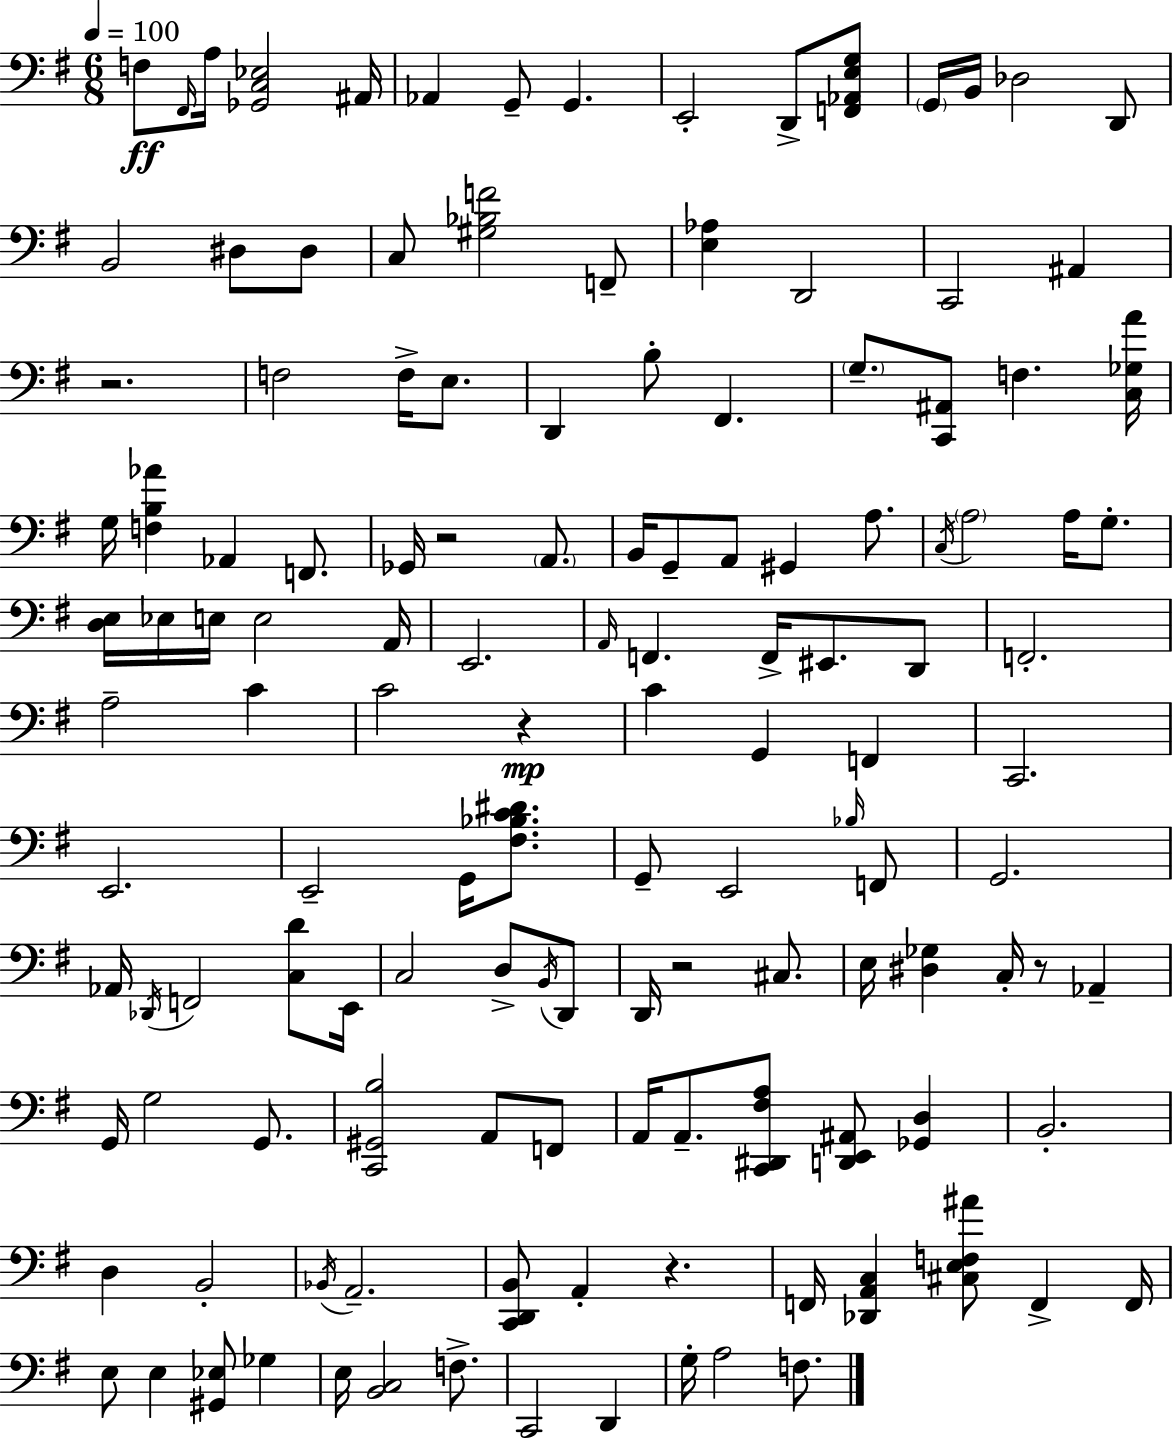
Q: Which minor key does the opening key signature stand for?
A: E minor